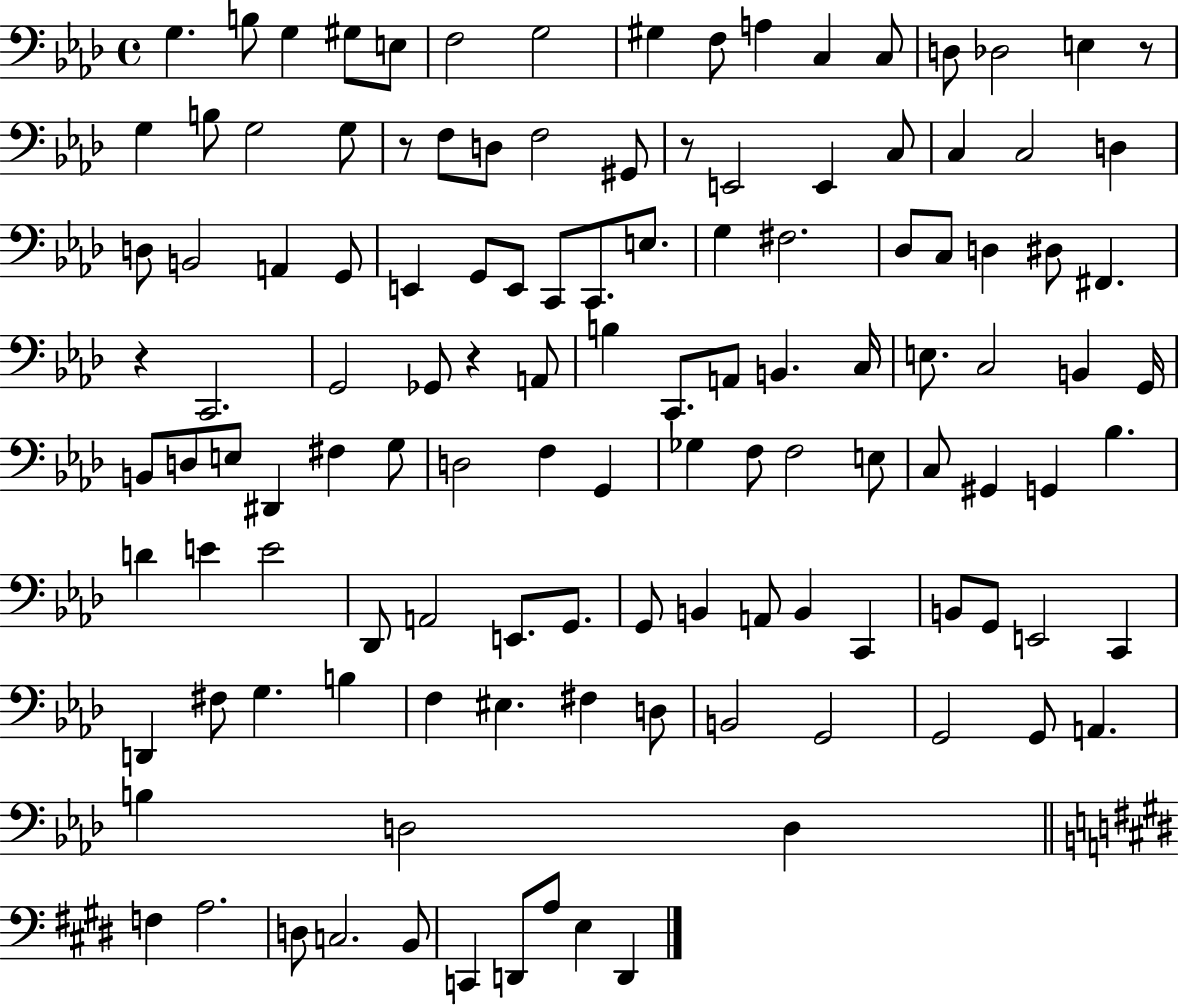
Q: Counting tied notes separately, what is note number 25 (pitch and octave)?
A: E2